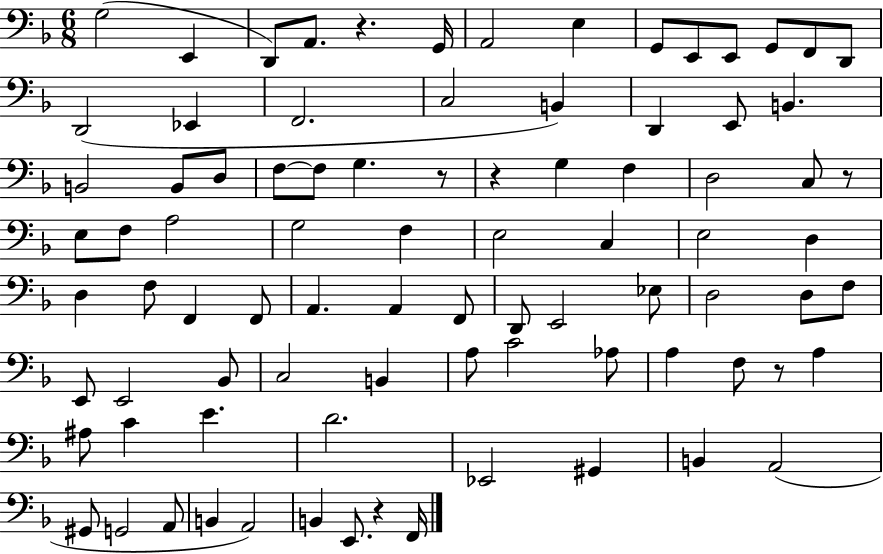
X:1
T:
M:6/8
L:1/8
K:F clef=bass
(G,4 E,,2 | D,,) A,,3/2 z3 G,,/2 | A,,4 E,2 | G,, E,, E,, G,, F,, D,, |
(D,,4 _E,,2 | F,,6 | C,4 =B,,2) | D,,2 E,, =B,,3 |
=B,,4 =B,, D, | F,- F, G,3 z | z2 G,2 F,2 | D,4 C, z |
E, F, A,4 | G,4 F,2 | E,4 C,2 | E,4 D,2 |
D,2 F, F,,2 F,, | A,,3 A,,2 F,, | D,, E,,4 _E, | D,4 D, F, |
E,, E,,4 B,, | C,4 =B,,2 | A, C4 _A, | A,2 F, z A,2 |
^A, C2 E3 | D6 | _E,,4 ^G,,2 | =B,,2 (A,,4 |
^G,, =G,,4 A,, | =B,,2 A,,4) | =B,,2 E,,3/2 z2 F,,/2 |]